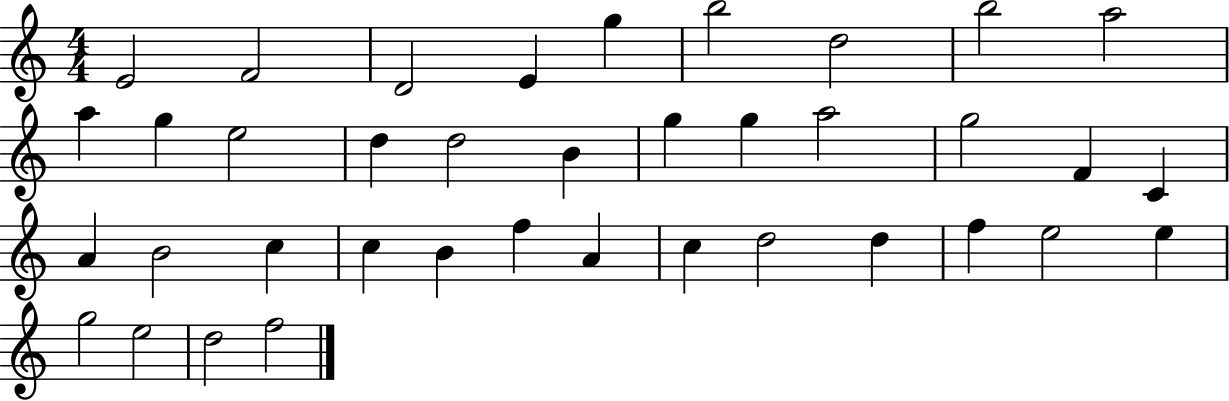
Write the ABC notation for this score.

X:1
T:
M:4/4
L:1/8
K:C
E4 F4 | D4 E2 g2 | b4 d4 | b4 a4 |
a2 g2 e4 | d2 d4 B2 | g2 g2 a4 | g4 F2 C2 |
A2 B4 c2 | c2 B2 f2 A2 | c2 d4 d2 | f2 e4 e2 |
g4 e4 | d4 f4 |]